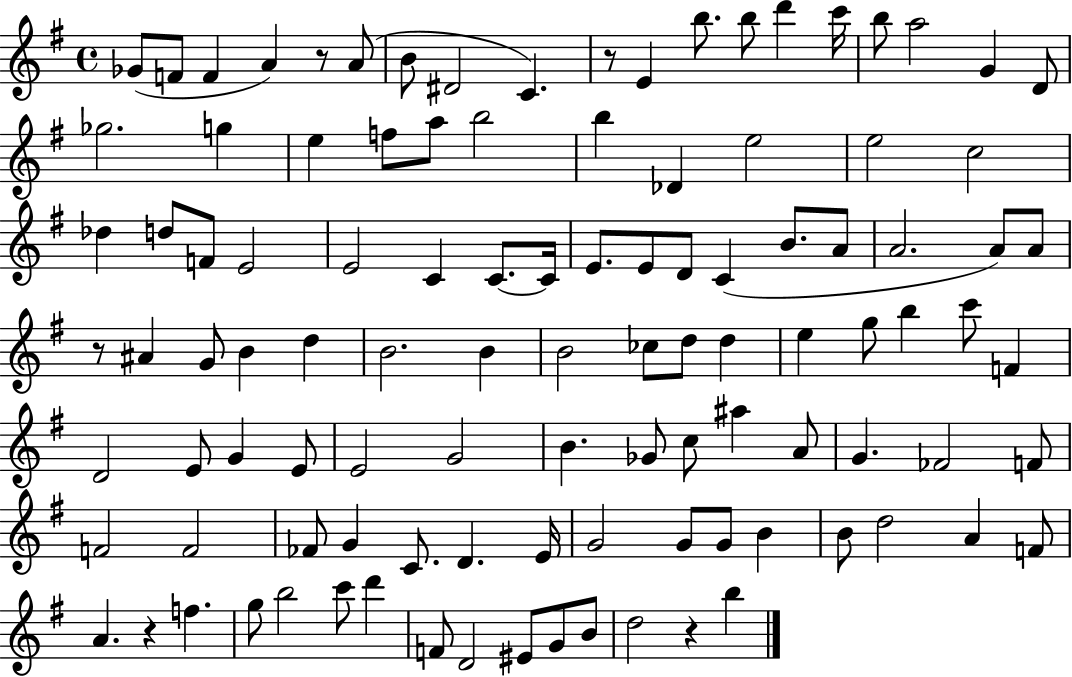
{
  \clef treble
  \time 4/4
  \defaultTimeSignature
  \key g \major
  ges'8( f'8 f'4 a'4) r8 a'8( | b'8 dis'2 c'4.) | r8 e'4 b''8. b''8 d'''4 c'''16 | b''8 a''2 g'4 d'8 | \break ges''2. g''4 | e''4 f''8 a''8 b''2 | b''4 des'4 e''2 | e''2 c''2 | \break des''4 d''8 f'8 e'2 | e'2 c'4 c'8.~ c'16 | e'8. e'8 d'8 c'4( b'8. a'8 | a'2. a'8) a'8 | \break r8 ais'4 g'8 b'4 d''4 | b'2. b'4 | b'2 ces''8 d''8 d''4 | e''4 g''8 b''4 c'''8 f'4 | \break d'2 e'8 g'4 e'8 | e'2 g'2 | b'4. ges'8 c''8 ais''4 a'8 | g'4. fes'2 f'8 | \break f'2 f'2 | fes'8 g'4 c'8. d'4. e'16 | g'2 g'8 g'8 b'4 | b'8 d''2 a'4 f'8 | \break a'4. r4 f''4. | g''8 b''2 c'''8 d'''4 | f'8 d'2 eis'8 g'8 b'8 | d''2 r4 b''4 | \break \bar "|."
}